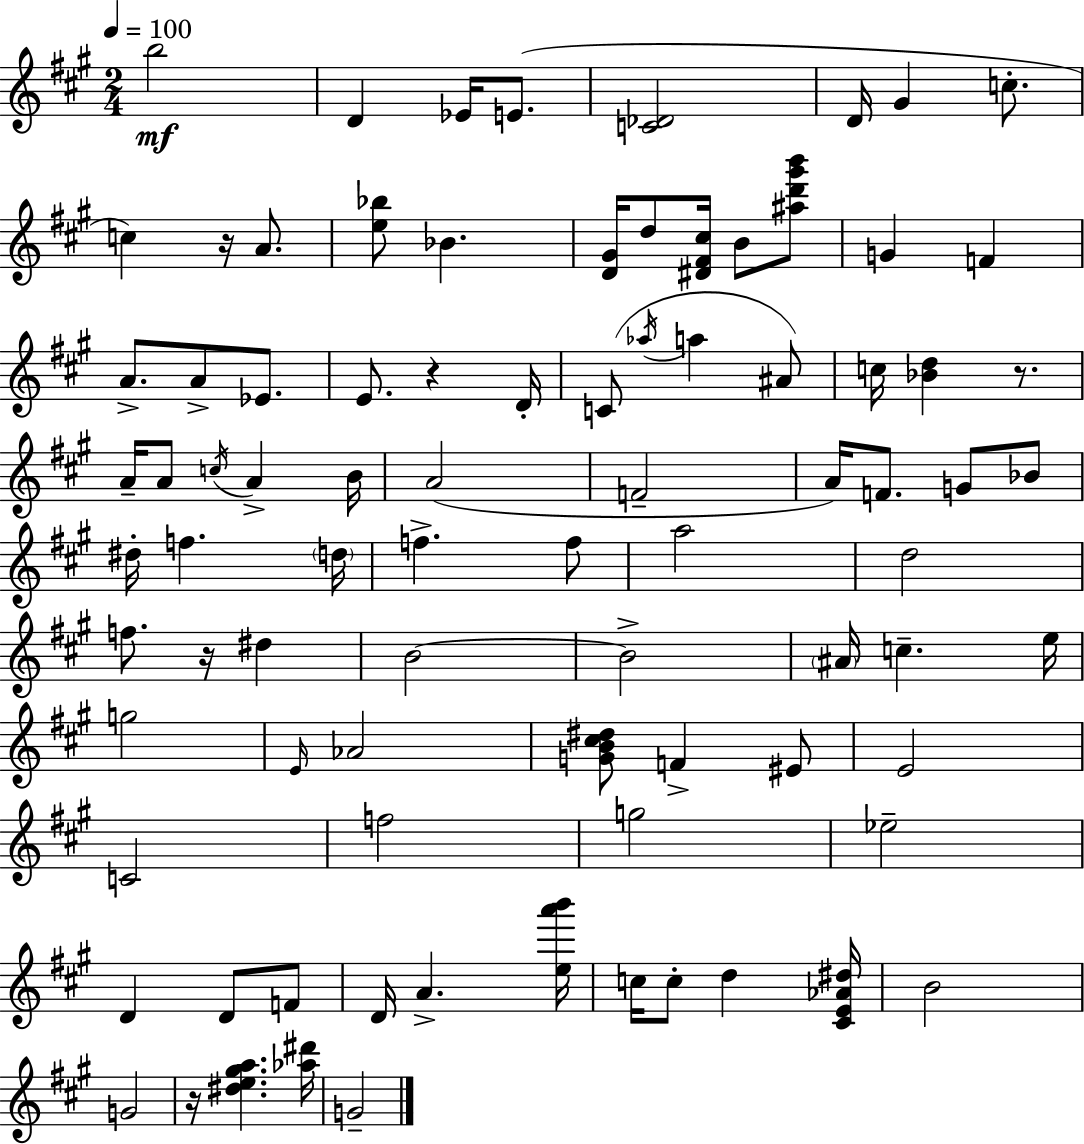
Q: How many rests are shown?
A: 5